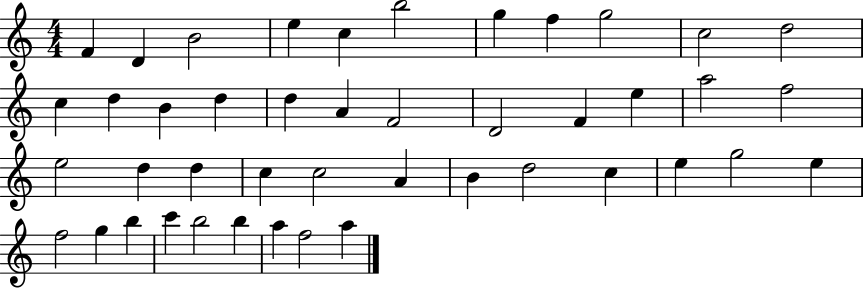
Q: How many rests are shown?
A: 0